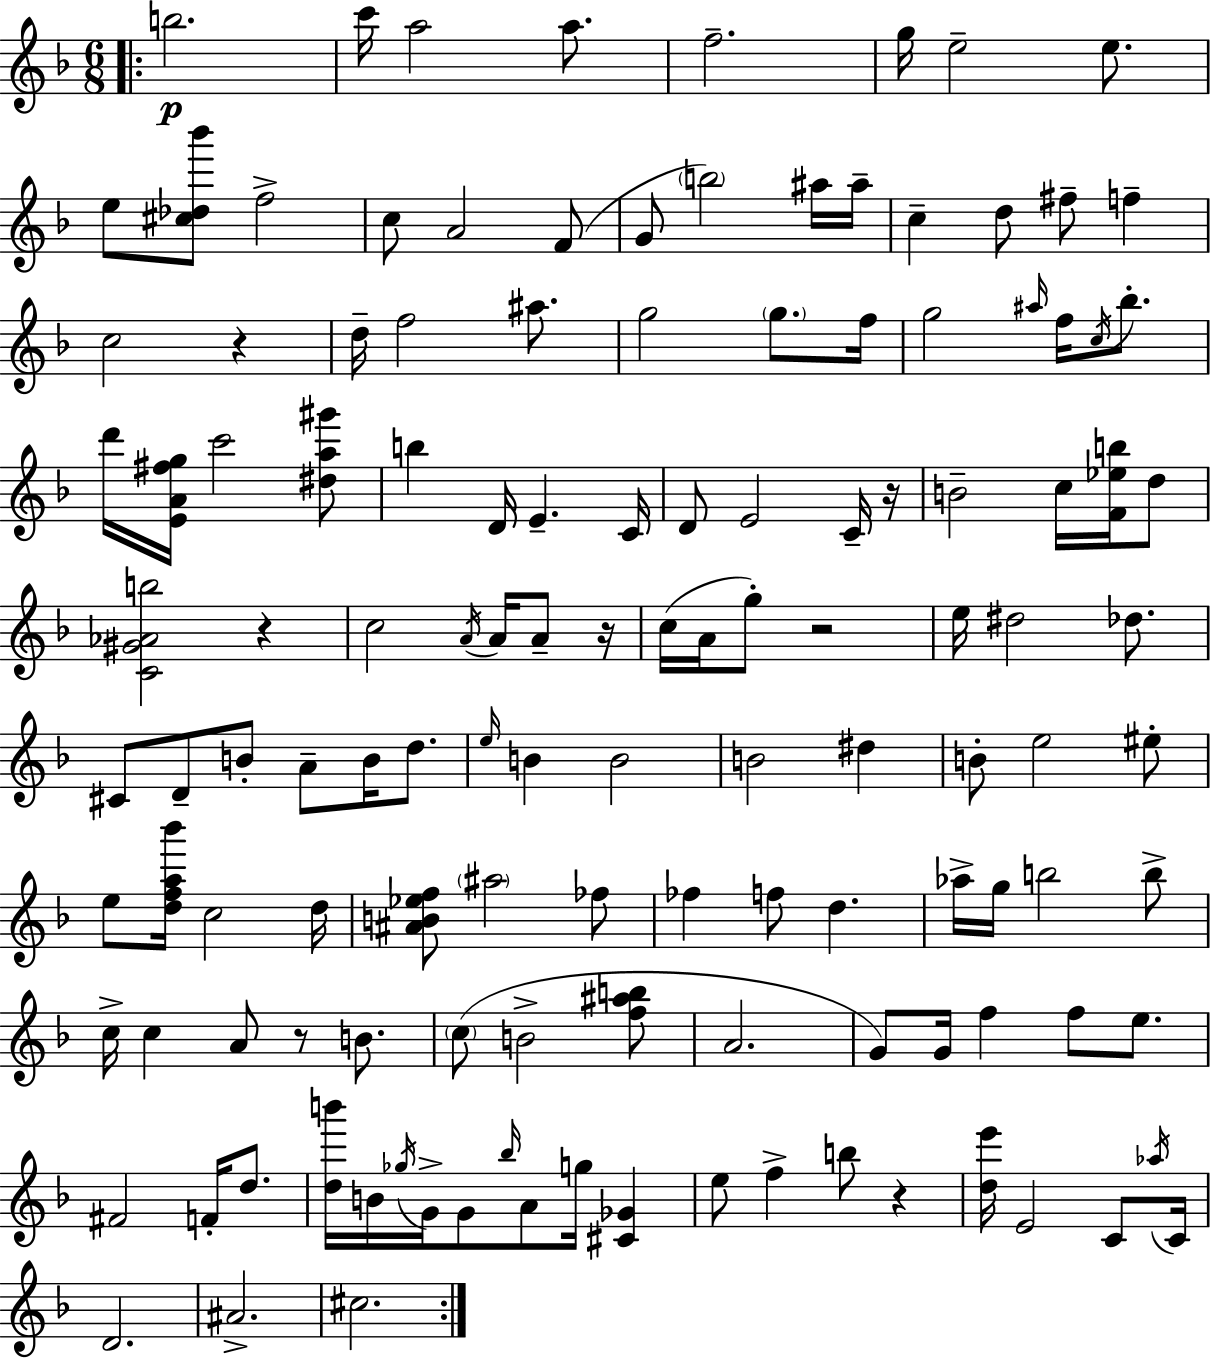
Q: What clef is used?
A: treble